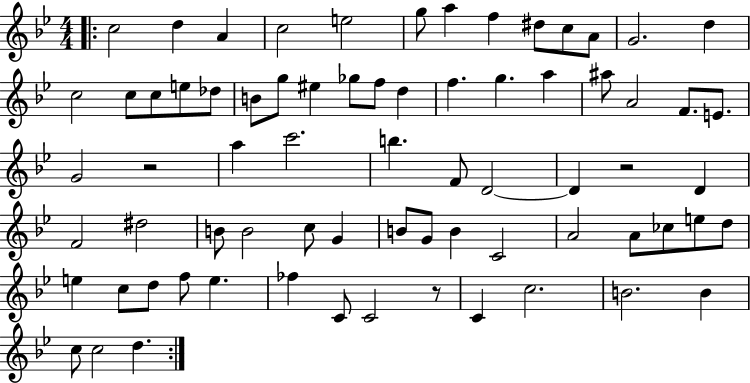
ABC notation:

X:1
T:
M:4/4
L:1/8
K:Bb
|: c4 d2 A2 | c4 =e4 | g a2 f2 ^d c A | G6 d2 |
c4 c c =e _d | =B g ^e2 _g f d2 | f3 g3 a2 | ^a =A4 F3/2 =E3/2 |
G4 z4 | a2 c'6 | =b3 F D4- | D2 z4 D2 |
F4 ^d4 | =B =B4 c G2 | =B G =B2 C4 | A4 A _c =e d |
=e2 c d f =e3 | _f2 C C4 z | C2 c6 | =B6 =B2 |
c c4 d3 :|